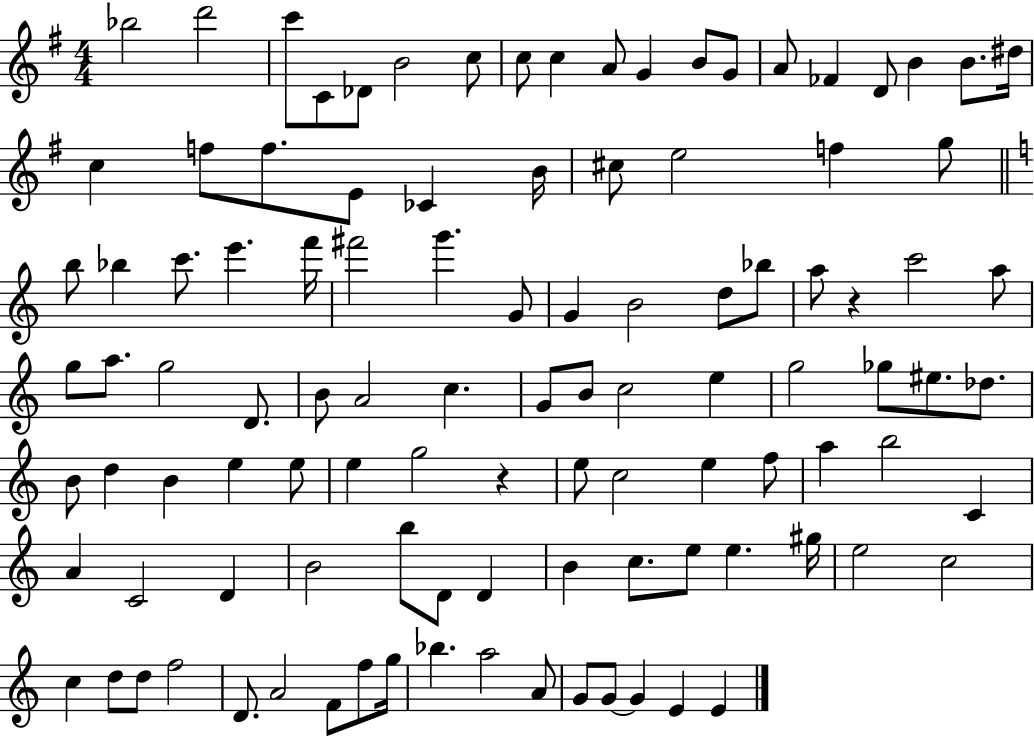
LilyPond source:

{
  \clef treble
  \numericTimeSignature
  \time 4/4
  \key g \major
  bes''2 d'''2 | c'''8 c'8 des'8 b'2 c''8 | c''8 c''4 a'8 g'4 b'8 g'8 | a'8 fes'4 d'8 b'4 b'8. dis''16 | \break c''4 f''8 f''8. e'8 ces'4 b'16 | cis''8 e''2 f''4 g''8 | \bar "||" \break \key a \minor b''8 bes''4 c'''8. e'''4. f'''16 | fis'''2 g'''4. g'8 | g'4 b'2 d''8 bes''8 | a''8 r4 c'''2 a''8 | \break g''8 a''8. g''2 d'8. | b'8 a'2 c''4. | g'8 b'8 c''2 e''4 | g''2 ges''8 eis''8. des''8. | \break b'8 d''4 b'4 e''4 e''8 | e''4 g''2 r4 | e''8 c''2 e''4 f''8 | a''4 b''2 c'4 | \break a'4 c'2 d'4 | b'2 b''8 d'8 d'4 | b'4 c''8. e''8 e''4. gis''16 | e''2 c''2 | \break c''4 d''8 d''8 f''2 | d'8. a'2 f'8 f''8 g''16 | bes''4. a''2 a'8 | g'8 g'8~ g'4 e'4 e'4 | \break \bar "|."
}